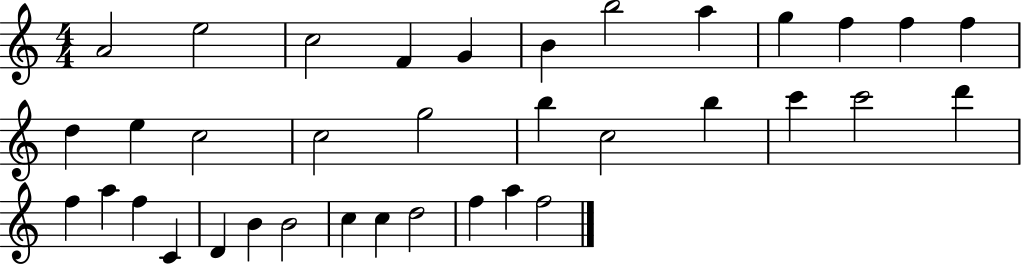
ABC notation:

X:1
T:
M:4/4
L:1/8
K:C
A4 e4 | c4 F2 G2 | B2 b4 a2 | g2 f2 f2 f2 |
d2 e2 c4 | c4 g4 | b2 c4 b2 | c'2 c'4 d'2 |
f2 a2 f2 C2 | D2 B2 B4 | c2 c2 d4 | f2 a2 f4 |]